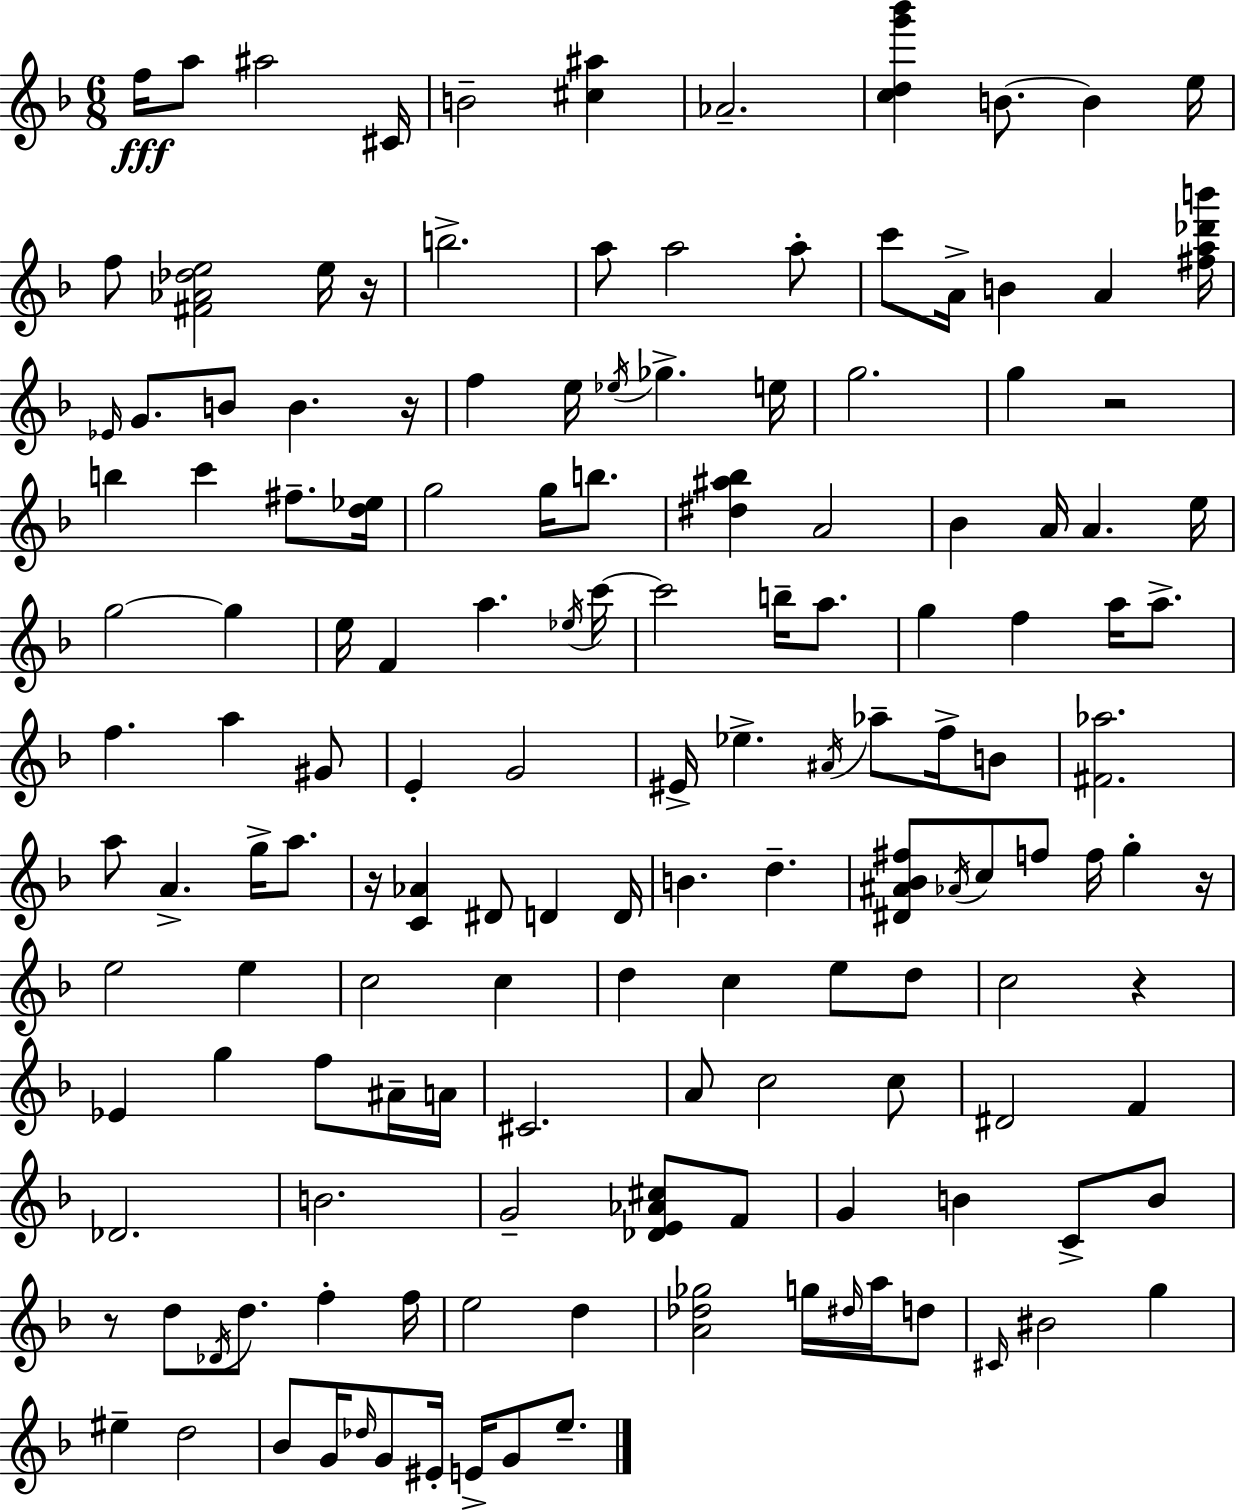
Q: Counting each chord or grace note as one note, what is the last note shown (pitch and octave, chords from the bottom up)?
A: E5